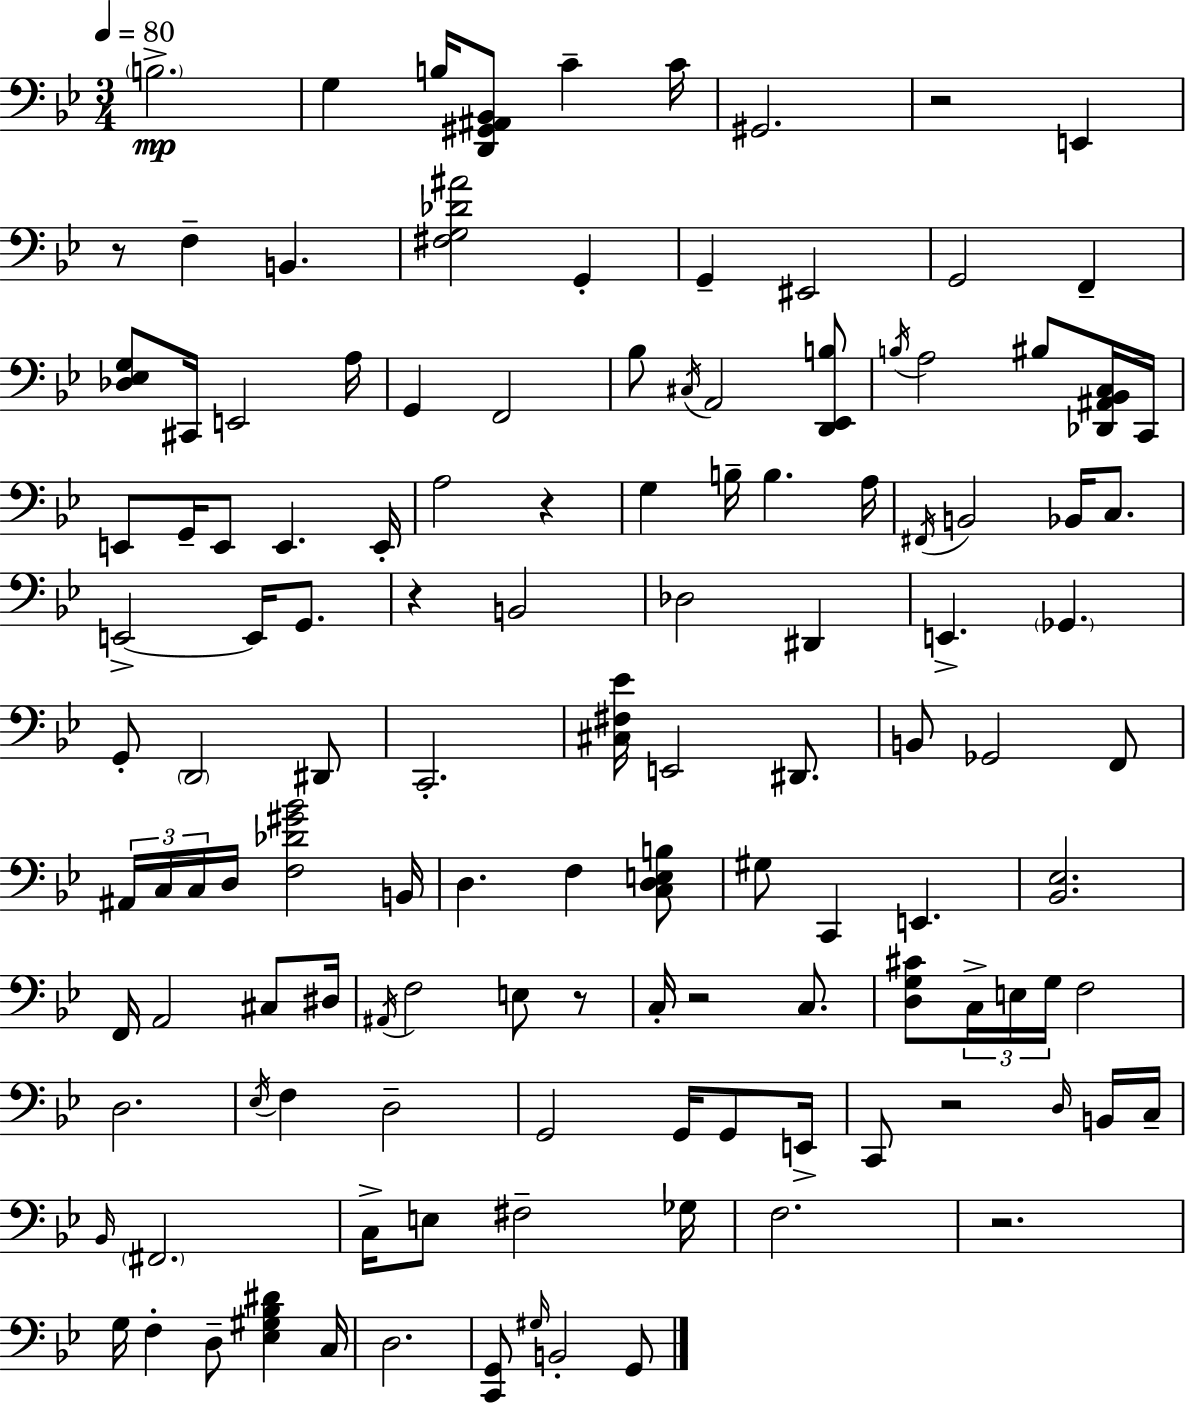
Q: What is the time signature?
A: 3/4